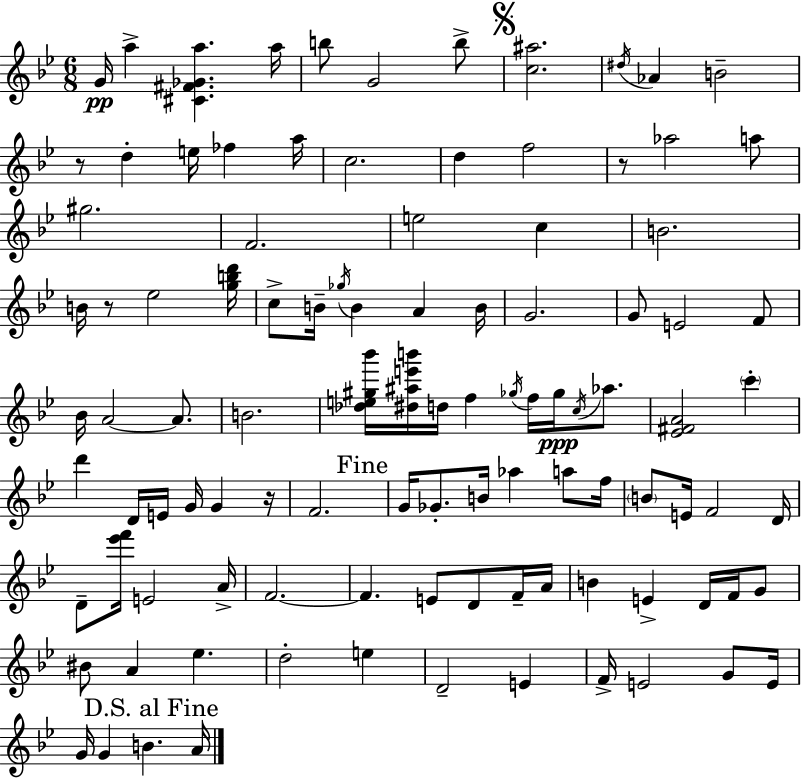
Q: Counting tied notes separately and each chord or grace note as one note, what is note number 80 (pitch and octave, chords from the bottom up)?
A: B4